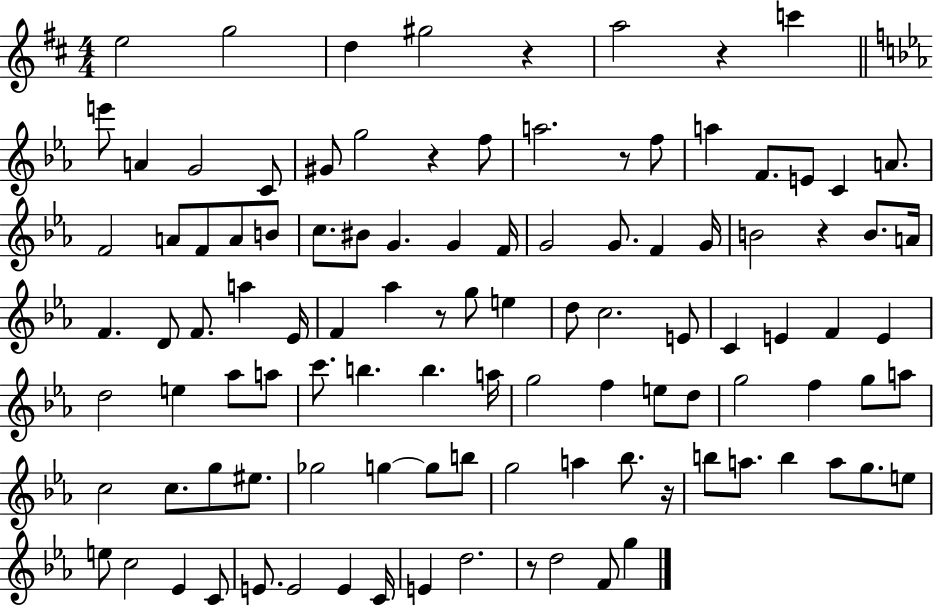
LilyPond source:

{
  \clef treble
  \numericTimeSignature
  \time 4/4
  \key d \major
  e''2 g''2 | d''4 gis''2 r4 | a''2 r4 c'''4 | \bar "||" \break \key c \minor e'''8 a'4 g'2 c'8 | gis'8 g''2 r4 f''8 | a''2. r8 f''8 | a''4 f'8. e'8 c'4 a'8. | \break f'2 a'8 f'8 a'8 b'8 | c''8. bis'8 g'4. g'4 f'16 | g'2 g'8. f'4 g'16 | b'2 r4 b'8. a'16 | \break f'4. d'8 f'8. a''4 ees'16 | f'4 aes''4 r8 g''8 e''4 | d''8 c''2. e'8 | c'4 e'4 f'4 e'4 | \break d''2 e''4 aes''8 a''8 | c'''8. b''4. b''4. a''16 | g''2 f''4 e''8 d''8 | g''2 f''4 g''8 a''8 | \break c''2 c''8. g''8 eis''8. | ges''2 g''4~ g''8 b''8 | g''2 a''4 bes''8. r16 | b''8 a''8. b''4 a''8 g''8. e''8 | \break e''8 c''2 ees'4 c'8 | e'8. e'2 e'4 c'16 | e'4 d''2. | r8 d''2 f'8 g''4 | \break \bar "|."
}